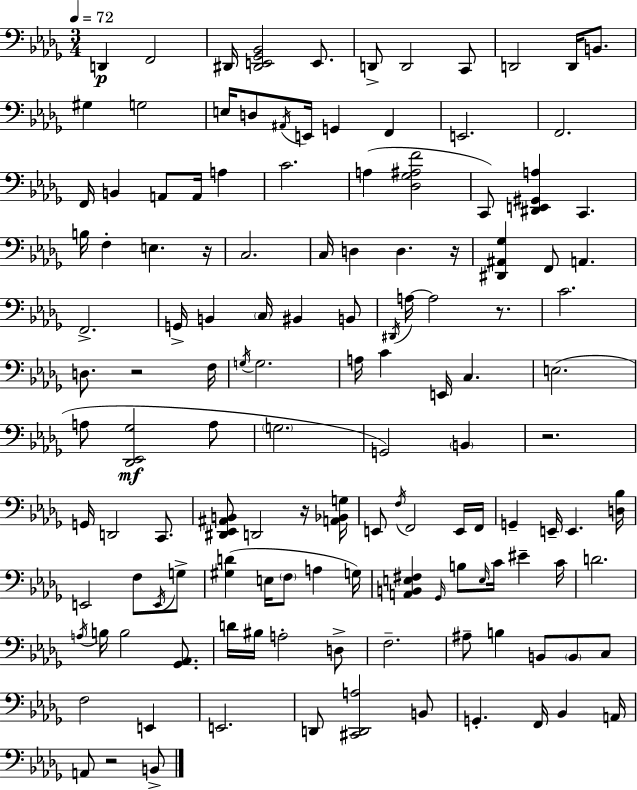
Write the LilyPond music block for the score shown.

{
  \clef bass
  \numericTimeSignature
  \time 3/4
  \key bes \minor
  \tempo 4 = 72
  d,4\p f,2 | dis,16 <dis, e, ges, bes,>2 e,8. | d,8-> d,2 c,8 | d,2 d,16 b,8. | \break gis4 g2 | e16 d8 \acciaccatura { ais,16 } e,16 g,4 f,4 | e,2. | f,2. | \break f,16 b,4 a,8 a,16 a4 | c'2. | a4( <des ges ais f'>2 | c,8) <dis, e, gis, a>4 c,4. | \break b16 f4-. e4. r16 | c2. | c16 d4 d4. r16 | <dis, ais, ges>4 f,8 a,4. | \break f,2.-> | g,16-> b,4 \parenthesize c16 bis,4 b,8 | \acciaccatura { dis,16 } a16~ a2 r8. | c'2. | \break d8. r2 f16 | \acciaccatura { g16 } g2. | a16 c'4 e,16 c4. | e2.( | \break a8 <des, ees, ges>2\mf a8 | \parenthesize g2. | g,2) \parenthesize b,4 | r2. | \break g,16 d,2 c,8. | <dis, ees, ais, b,>8 d,2 r16 <a, bes, g>16 | e,8 \acciaccatura { f16 } f,2 e,16 f,16 | g,4-- e,16-- e,4. <d bes>16 | \break e,2 f8 \acciaccatura { e,16 } g8-> | <gis d'>4( e16 \parenthesize f8 a4 g16) | <a, b, e fis>4 \grace { ges,16 } b8 \grace { e16 } c'16 eis'4-- c'16 | d'2. | \break \acciaccatura { a16 } b16 b2 <ges, aes,>8. | d'16 bis16 a2-. d8-> | f2.-- | ais8-- b4 b,8 \parenthesize b,8 c8 | \break f2 e,4 | e,2. | d,8 <cis, d, a>2 b,8 | g,4.-. f,16 bes,4 a,16 | \break a,8 r2 b,8-> | \bar "|."
}